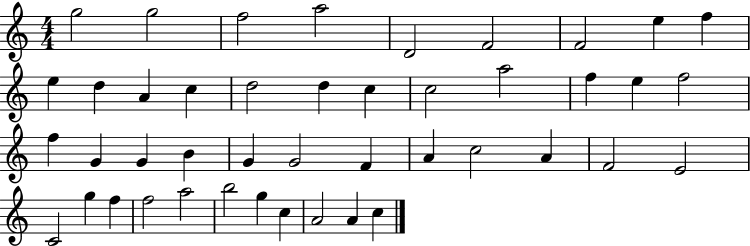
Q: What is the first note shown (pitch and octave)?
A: G5